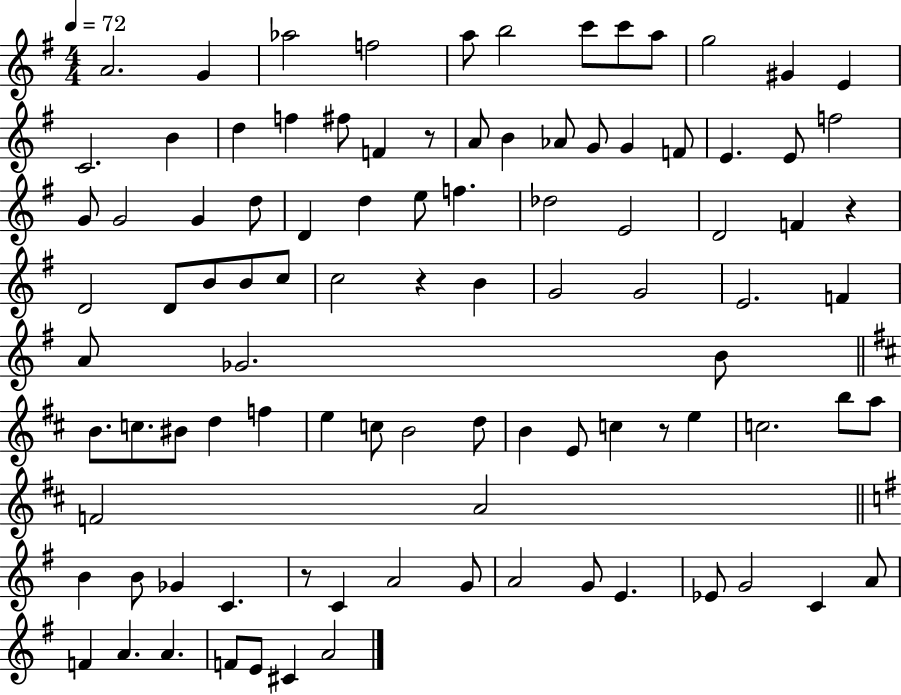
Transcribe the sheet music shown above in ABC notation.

X:1
T:
M:4/4
L:1/8
Q:1/4=72
K:G
A6 G2 | _a4 =f4 | a b4 c' c' a | g4 ^G2 E2 |
C6 B2 | d2 =f2 ^f =F2 z | A B2 _A G G2 =F | E3 E =f4 |
G G4 G2 d | D2 d2 e =f3 | _d4 E4 | D4 =F2 z2 |
D4 D B B c | c4 z2 B2 | G4 G4 | E6 =F2 |
A _G6 B ||
K:D
B3/2 =c3/2 ^B d2 =f2 | e2 =c B4 d | B2 E =c2 z e2 | =c6 b a |
=F4 A4 ||
K:G
B2 B _G2 C3 | z C2 A4 G | A4 G E3 | _E G4 C2 A |
=F2 A3 A3 | =F E ^C2 A4 |]